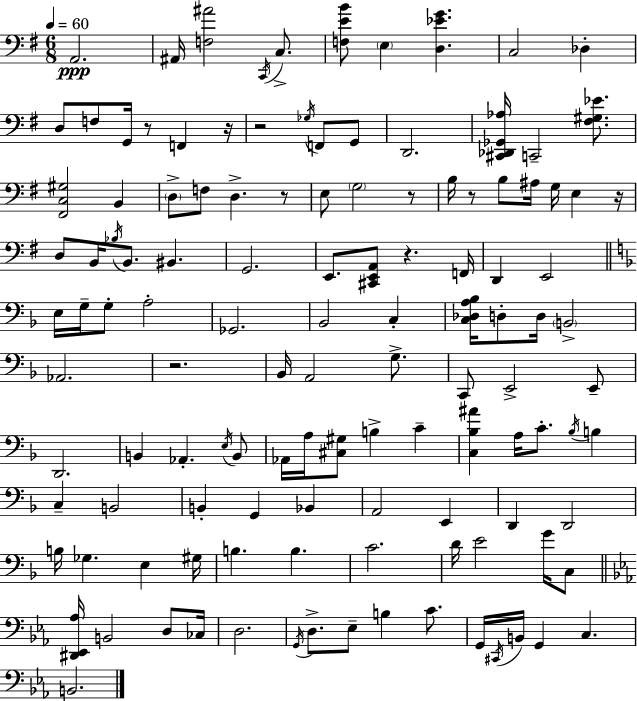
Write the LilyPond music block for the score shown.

{
  \clef bass
  \numericTimeSignature
  \time 6/8
  \key g \major
  \tempo 4 = 60
  a,2.\ppp | ais,16 <f ais'>2 \acciaccatura { c,16 } c8.-> | <f e' b'>8 \parenthesize e4 <d ees' g'>4. | c2 des4-. | \break d8 f8 g,16 r8 f,4 r16 | r2 \acciaccatura { ges16 } f,8 g,8 | d,2. | <cis, des, ges, aes>16 c,2-- <fis gis ees'>8. | \break <fis, c gis>2 b,4 | \parenthesize d8-> f8 d4.-> r8 | e8 \parenthesize g2 r8 | b16 r8 b8 ais16 g16 e4 r16 | \break d8 b,16 \acciaccatura { bes16 } b,8. bis,4. | g,2. | e,8. <cis, e, a,>8 r4. f,16 | d,4 e,2 | \break \bar "||" \break \key d \minor e16 g16-- g8-. a2-. | ges,2. | bes,2 c4-. | <c des a bes>16 d8-. d16 \parenthesize b,2-> | \break aes,2. | r2. | bes,16 a,2 g8.-> | c,8 e,2-> e,8-- | \break d,2. | b,4 aes,4.-. \acciaccatura { e16 } b,8 | aes,16 a16 <cis gis>8 b4-> c'4-- | <c bes ais'>4 a16 c'8.-. \acciaccatura { bes16 } b4 | \break c4-- b,2 | b,4-. g,4 bes,4 | a,2 e,4 | d,4 d,2 | \break b16 ges4. e4 gis16 | b4. b4. | c'2. | d'16 e'2 g'16 c8 | \break \bar "||" \break \key c \minor <dis, ees, aes>16 b,2 d8 ces16 | d2. | \acciaccatura { g,16 } d8.-> ees8-- b4 c'8. | g,16 \acciaccatura { cis,16 } b,16 g,4 c4. | \break b,2. | \bar "|."
}